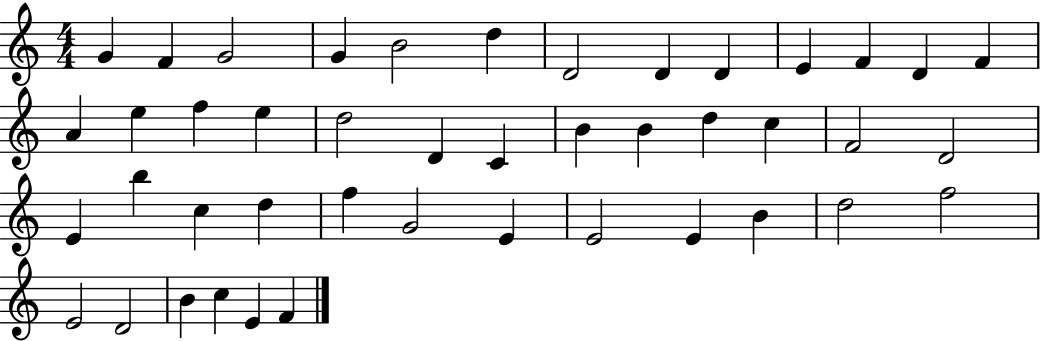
X:1
T:
M:4/4
L:1/8
K:C
G2 F2 G4 | G2 B4 d2 | D4 D2 D2 | E2 F2 D2 F2 |
A2 e2 f2 e2 | d4 D2 C2 | B2 B2 d2 c2 | F4 D4 |
E2 b2 c2 d2 | f2 G4 E2 | E4 E2 B2 | d4 f4 |
E4 D4 | B2 c2 E2 F2 |]